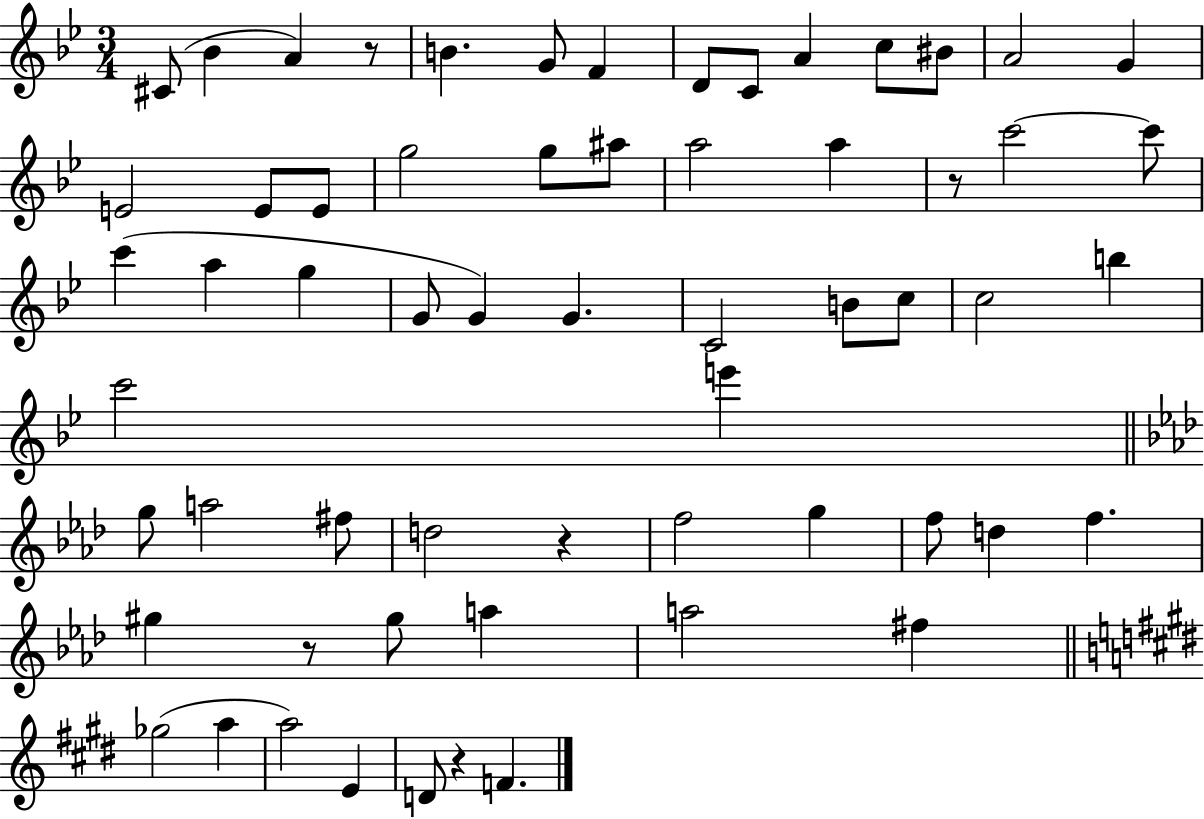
{
  \clef treble
  \numericTimeSignature
  \time 3/4
  \key bes \major
  cis'8( bes'4 a'4) r8 | b'4. g'8 f'4 | d'8 c'8 a'4 c''8 bis'8 | a'2 g'4 | \break e'2 e'8 e'8 | g''2 g''8 ais''8 | a''2 a''4 | r8 c'''2~ c'''8 | \break c'''4( a''4 g''4 | g'8 g'4) g'4. | c'2 b'8 c''8 | c''2 b''4 | \break c'''2 e'''4 | \bar "||" \break \key f \minor g''8 a''2 fis''8 | d''2 r4 | f''2 g''4 | f''8 d''4 f''4. | \break gis''4 r8 gis''8 a''4 | a''2 fis''4 | \bar "||" \break \key e \major ges''2( a''4 | a''2) e'4 | d'8 r4 f'4. | \bar "|."
}